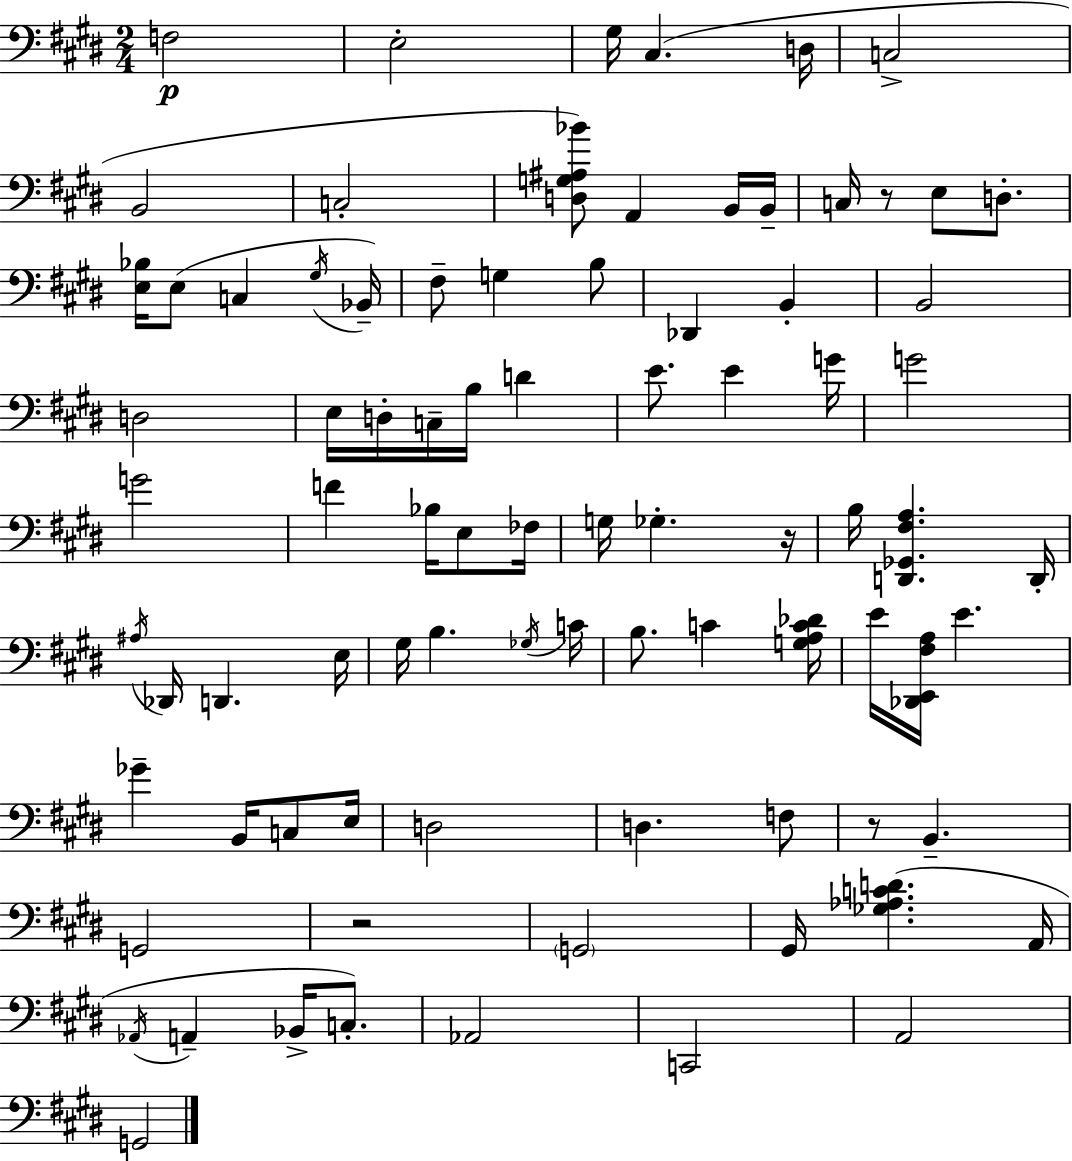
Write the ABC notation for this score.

X:1
T:
M:2/4
L:1/8
K:E clef=bass
!p!=F,4 | .E,4 | G,/2 (C,3 =D,/2 | !accent!=C,4 |
B,,4 | .=C,4 | [=D,=G,^A,_B]) =A,,2 =B,,/2 !tenuto!=B,,/2 | =C,/2 z E, .=D,3/2 |
[E,_B,]/2 (E, =C,2 {/G,/2} !tenuto!_B,,/2) | !tenuto!F, =G,2 B, | _D,,2 .B,,2 | B,,4 |
=D,4 | E,/2 .=D,/2 !tenuto!=C,/2 B,/2 =D2 | E3/2 E2 =G/2 | =G4 |
=G4 | =F2 _B,/2 E, _F,/2 | =G,/2 ._G,3 z/2 | B,/2 [=D,,_G,,F,A,]3 .=D,,/2 |
{/^A,/2} _D,,/2 =D,,3 E,/2 | G,/2 B,3 {/_G,/2} =C/2 | B,3/2 =C2 [=G,A,=C_D]/2 | E/2 [_D,,E,,F,A,]/2 E3 |
!tenuto!_G2 B,,/2 =C, E,/2 | =D,4 | =D,3 =F, | z !tenuto!B,,3 |
=G,,4 | z4 | =G,,4 | G,,/2 ([_G,_A,=C=D]3 =A,,/2 |
{/_A,,/2} !tenuto!=A,,2 !accent!_B,,/2 .=C,3/2) | _A,,4 | =C,,4 | A,,4 |
=G,,4 |]